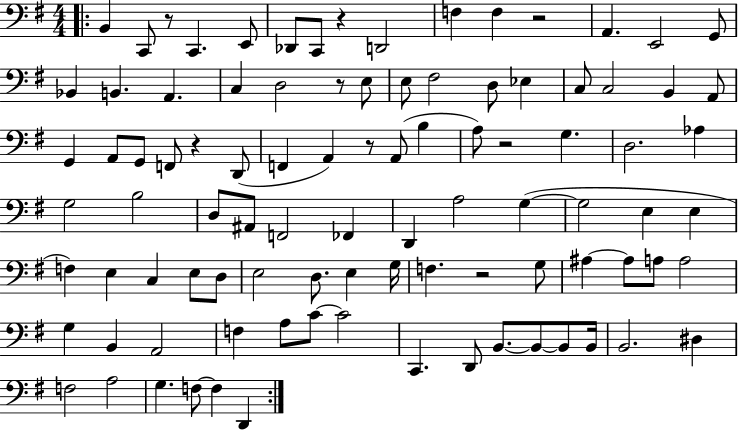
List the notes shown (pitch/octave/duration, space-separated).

B2/q C2/e R/e C2/q. E2/e Db2/e C2/e R/q D2/h F3/q F3/q R/h A2/q. E2/h G2/e Bb2/q B2/q. A2/q. C3/q D3/h R/e E3/e E3/e F#3/h D3/e Eb3/q C3/e C3/h B2/q A2/e G2/q A2/e G2/e F2/e R/q D2/e F2/q A2/q R/e A2/e B3/q A3/e R/h G3/q. D3/h. Ab3/q G3/h B3/h D3/e A#2/e F2/h Fb2/q D2/q A3/h G3/q G3/h E3/q E3/q F3/q E3/q C3/q E3/e D3/e E3/h D3/e. E3/q G3/s F3/q. R/h G3/e A#3/q A#3/e A3/e A3/h G3/q B2/q A2/h F3/q A3/e C4/e C4/h C2/q. D2/e B2/e. B2/e B2/e B2/s B2/h. D#3/q F3/h A3/h G3/q. F3/e F3/q D2/q